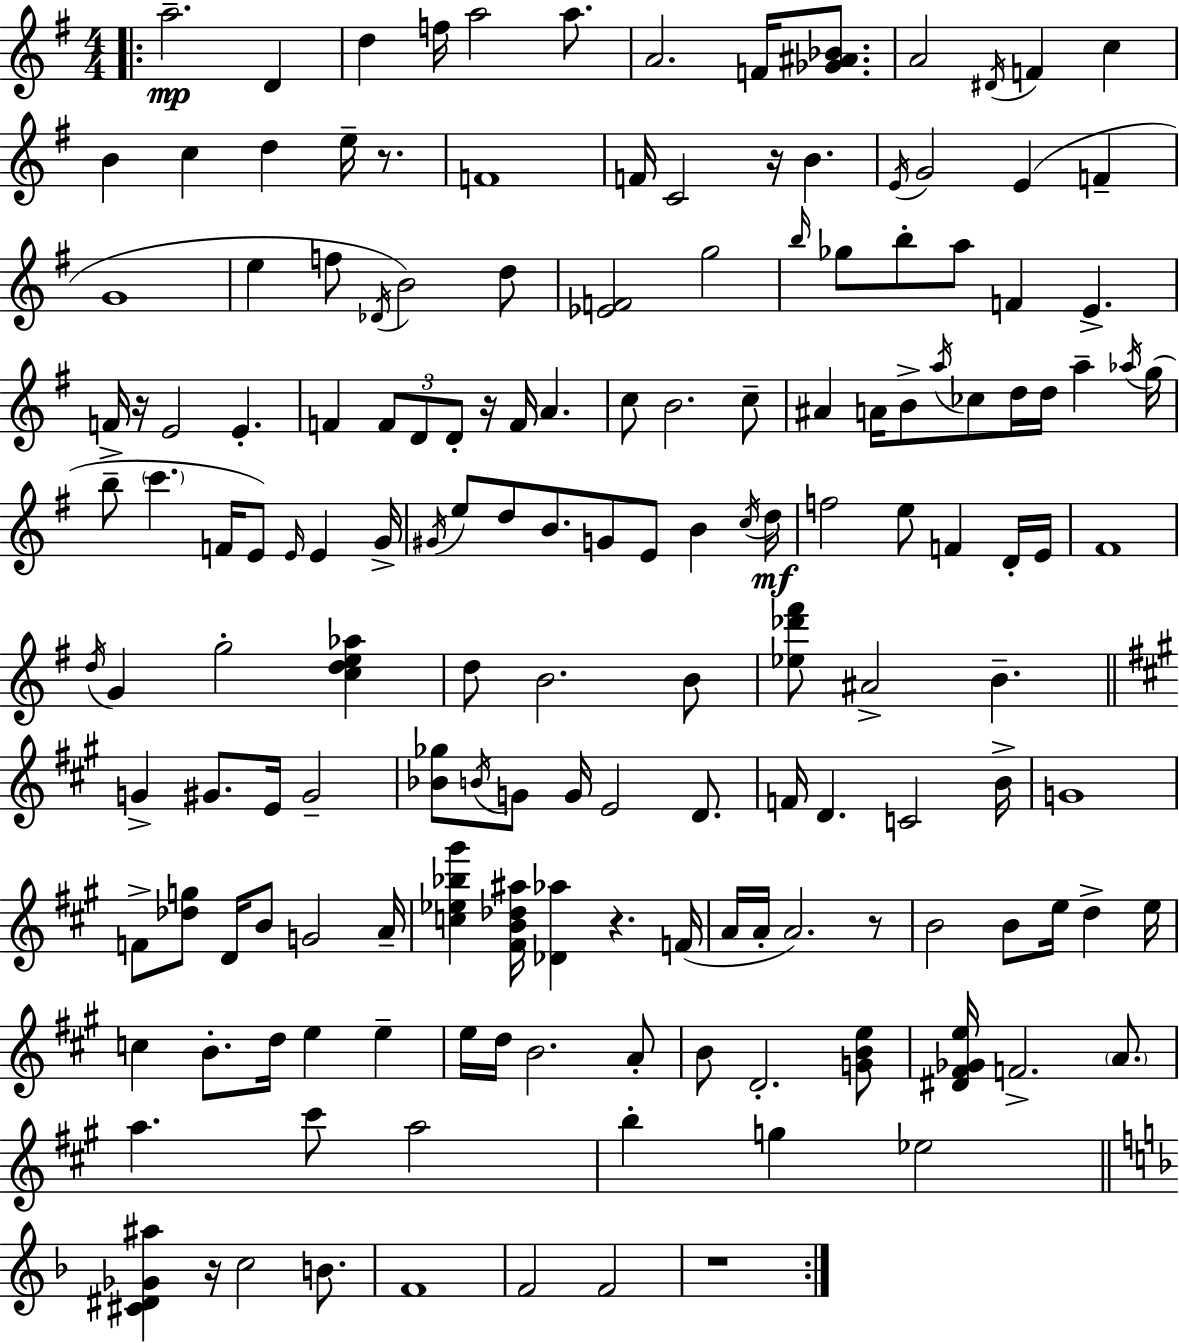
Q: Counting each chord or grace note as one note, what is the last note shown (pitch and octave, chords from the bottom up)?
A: F4